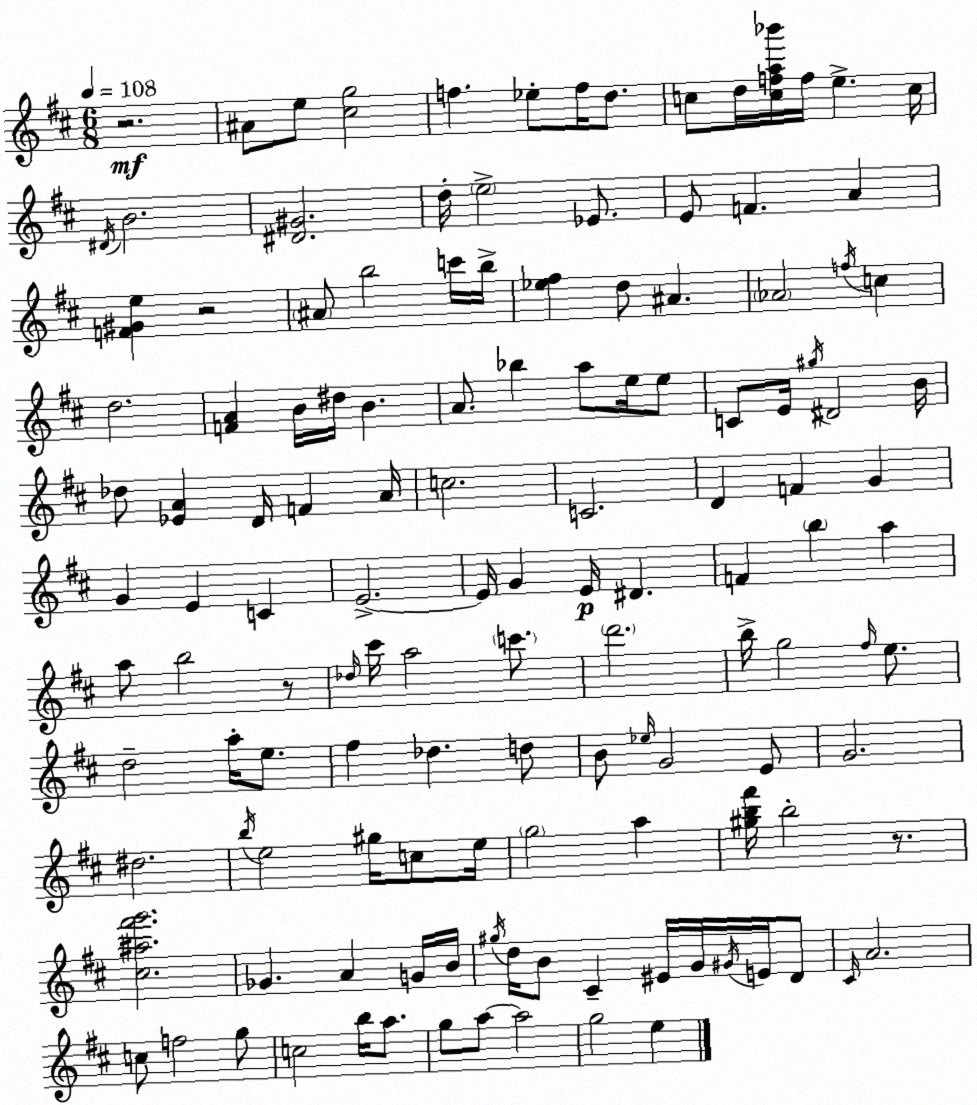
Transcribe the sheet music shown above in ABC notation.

X:1
T:
M:6/8
L:1/8
Q:1/4=108
K:D
!mf!z6 | ^A e [cg]4 | =f3 ._e =f/2 d3/2 | =c d/2 [=c=fa_b']/2 =f/2 !accent!e3 =c/2 |
{/^D/2} B6 | [^D^G]6 | .d/2 !accent!e4 _E3/2 | E =F3 A2 |
[=F^Ge]2 z4 | ^A b4 =c'/2 !accent!b/2 | [_ef]2 d ^A3 | _A4 {/=f/2} =c2 |
d6 | [=FA]2 B/2 ^d/2 B3 | A3/2 _b2 a e/2 e | =C E/2 {/^g/2} ^D4 B/2 |
_d [_EA]2 =D/2 =F2 A/2 | =c6 | =C6 | D2 =F2 G2 |
G2 E2 =C2 | !accent!E6- | E/2 G2 !p!E/2 ^D3 | =F2 b2 a2 |
a b4 z | {_d/2} c'/2 a4 =c'3/2 | d'6 | !accent!b/2 g4 {f/2} e3/2 |
!tenuto!d4 .a/2 e3/2 | f2 _d3 =d | B {_e/2} G4 =E | G6 |
^d6 | {/b/2} e4 ^g/2 =c e/2 | g4 a2 | [^gbf']/2 .b4 z3/2 |
[c^af'g']6 | _G3 A2 =G/2 B/2 | {/^g/2} d/2 B !tenuto!C2 ^E/2 =G/2 {/^G/2} =E/2 D | {C/2} A6 |
=c =f4 g | =c4 b/2 a3/2 | g a- a4 | g4 e2 |]